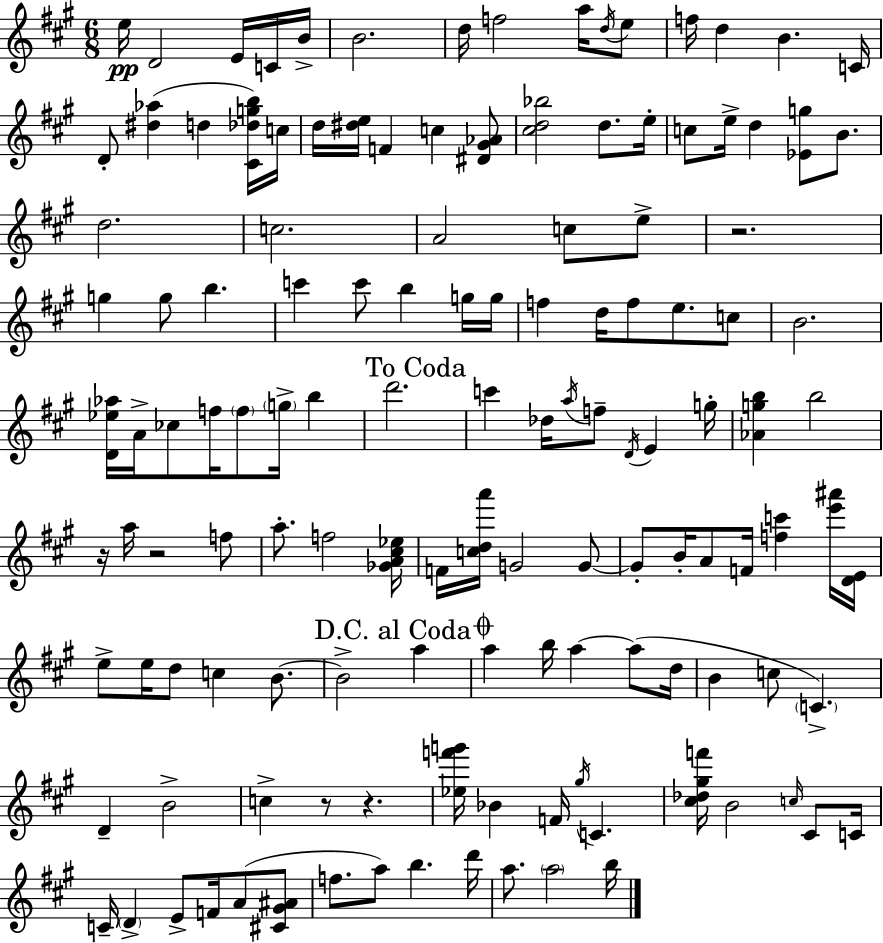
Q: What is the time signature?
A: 6/8